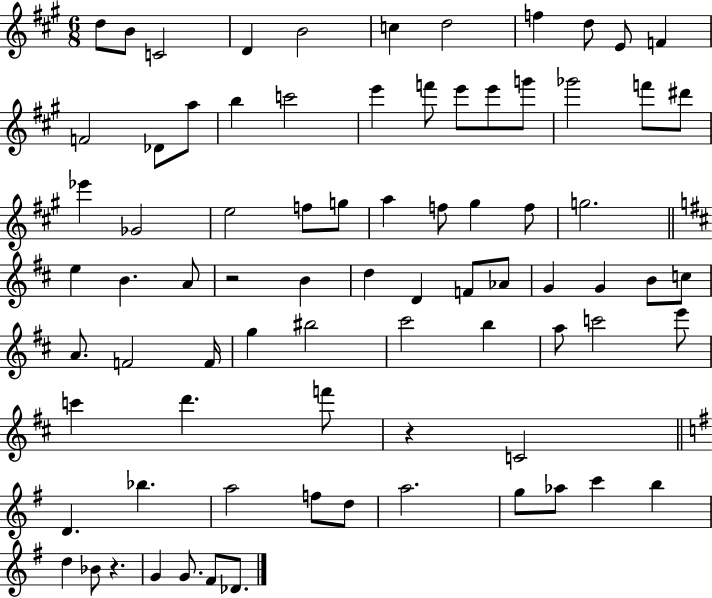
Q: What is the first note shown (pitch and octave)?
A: D5